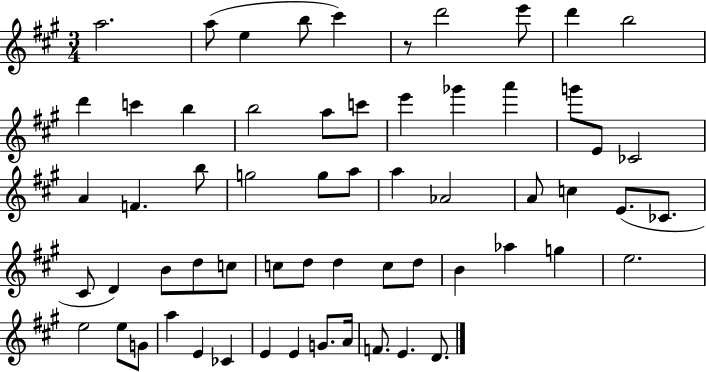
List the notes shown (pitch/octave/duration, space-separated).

A5/h. A5/e E5/q B5/e C#6/q R/e D6/h E6/e D6/q B5/h D6/q C6/q B5/q B5/h A5/e C6/e E6/q Gb6/q A6/q G6/e E4/e Cb4/h A4/q F4/q. B5/e G5/h G5/e A5/e A5/q Ab4/h A4/e C5/q E4/e. Cb4/e. C#4/e D4/q B4/e D5/e C5/e C5/e D5/e D5/q C5/e D5/e B4/q Ab5/q G5/q E5/h. E5/h E5/e G4/e A5/q E4/q Cb4/q E4/q E4/q G4/e. A4/s F4/e. E4/q. D4/e.